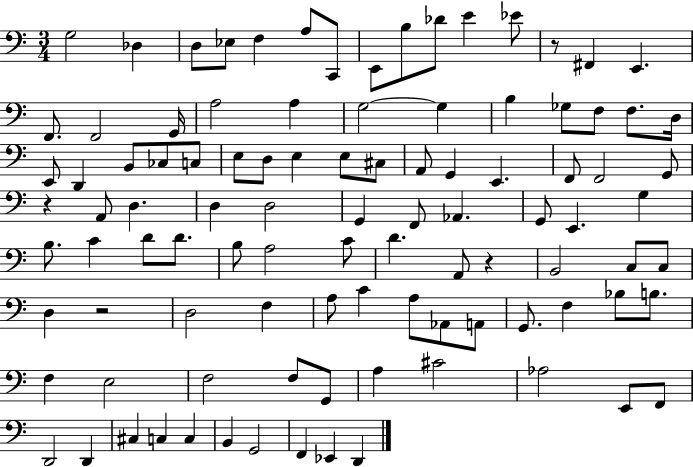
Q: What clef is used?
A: bass